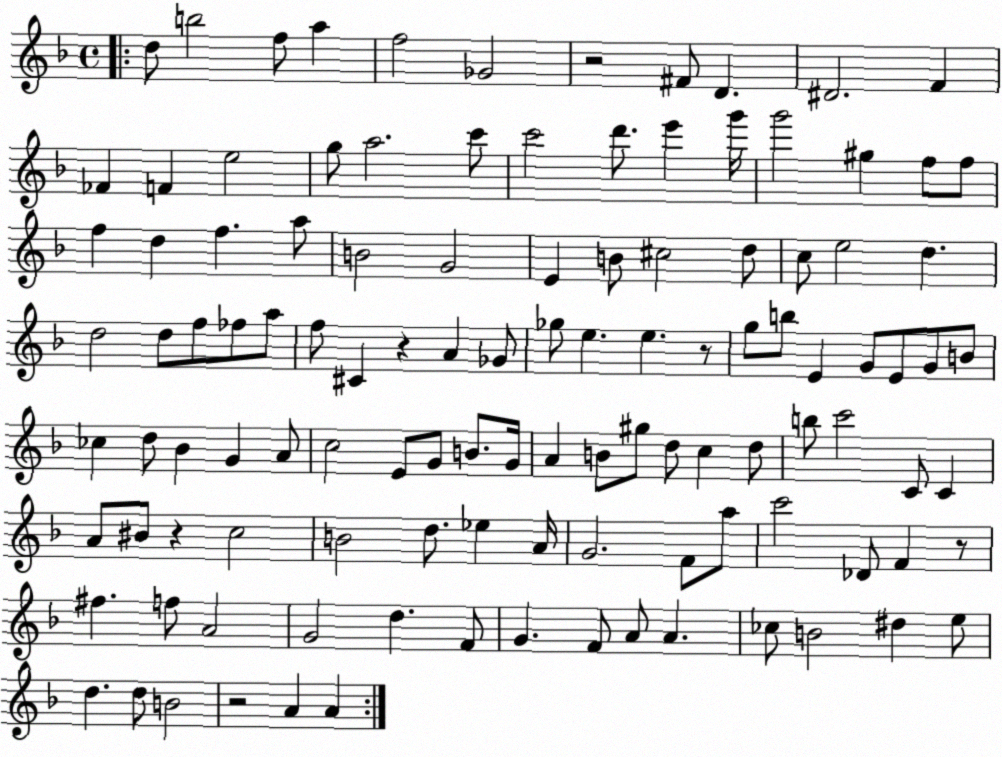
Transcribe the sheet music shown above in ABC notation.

X:1
T:
M:C
L:1/8
K:F
|: d =b4 f a2 | f4 _G4 | z4 ^F D3 | ^D6 F2 |
_F2 =F2 e4 | g a6 c' | c'4 d'3/2 e'2 g'/2 | g'4 ^g2 f f |
f2 d2 f3 a | =B4 G4 | E2 =B ^c4 d | c e4 d3 |
d4 d f _f a | f ^C2 z2 A2 _G | _g e3 e3 z | g =b E2 G E G =B |
_c2 d B2 G2 A | c4 E G =B3/2 G/2 | A2 =B ^g d c2 d | =b c'4 C C2 |
A ^B z2 c4 | =B4 d3/2 _e2 A/2 | G6 F a | c'4 _D F2 z |
^f3 =f A4 | G4 d3 F | G3 F A A3 | _c =B4 ^d2 e |
d3 d =B4 | z4 A2 A2 :|